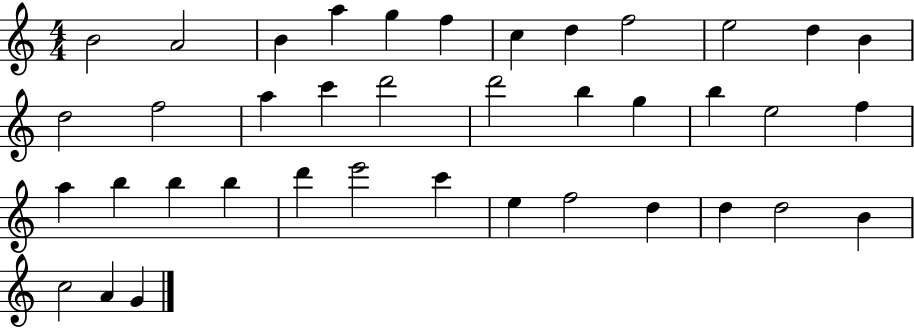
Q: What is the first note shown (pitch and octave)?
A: B4